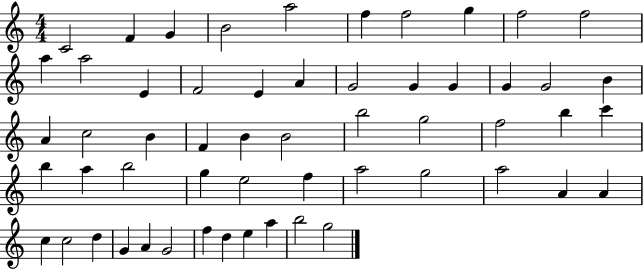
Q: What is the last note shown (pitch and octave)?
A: G5